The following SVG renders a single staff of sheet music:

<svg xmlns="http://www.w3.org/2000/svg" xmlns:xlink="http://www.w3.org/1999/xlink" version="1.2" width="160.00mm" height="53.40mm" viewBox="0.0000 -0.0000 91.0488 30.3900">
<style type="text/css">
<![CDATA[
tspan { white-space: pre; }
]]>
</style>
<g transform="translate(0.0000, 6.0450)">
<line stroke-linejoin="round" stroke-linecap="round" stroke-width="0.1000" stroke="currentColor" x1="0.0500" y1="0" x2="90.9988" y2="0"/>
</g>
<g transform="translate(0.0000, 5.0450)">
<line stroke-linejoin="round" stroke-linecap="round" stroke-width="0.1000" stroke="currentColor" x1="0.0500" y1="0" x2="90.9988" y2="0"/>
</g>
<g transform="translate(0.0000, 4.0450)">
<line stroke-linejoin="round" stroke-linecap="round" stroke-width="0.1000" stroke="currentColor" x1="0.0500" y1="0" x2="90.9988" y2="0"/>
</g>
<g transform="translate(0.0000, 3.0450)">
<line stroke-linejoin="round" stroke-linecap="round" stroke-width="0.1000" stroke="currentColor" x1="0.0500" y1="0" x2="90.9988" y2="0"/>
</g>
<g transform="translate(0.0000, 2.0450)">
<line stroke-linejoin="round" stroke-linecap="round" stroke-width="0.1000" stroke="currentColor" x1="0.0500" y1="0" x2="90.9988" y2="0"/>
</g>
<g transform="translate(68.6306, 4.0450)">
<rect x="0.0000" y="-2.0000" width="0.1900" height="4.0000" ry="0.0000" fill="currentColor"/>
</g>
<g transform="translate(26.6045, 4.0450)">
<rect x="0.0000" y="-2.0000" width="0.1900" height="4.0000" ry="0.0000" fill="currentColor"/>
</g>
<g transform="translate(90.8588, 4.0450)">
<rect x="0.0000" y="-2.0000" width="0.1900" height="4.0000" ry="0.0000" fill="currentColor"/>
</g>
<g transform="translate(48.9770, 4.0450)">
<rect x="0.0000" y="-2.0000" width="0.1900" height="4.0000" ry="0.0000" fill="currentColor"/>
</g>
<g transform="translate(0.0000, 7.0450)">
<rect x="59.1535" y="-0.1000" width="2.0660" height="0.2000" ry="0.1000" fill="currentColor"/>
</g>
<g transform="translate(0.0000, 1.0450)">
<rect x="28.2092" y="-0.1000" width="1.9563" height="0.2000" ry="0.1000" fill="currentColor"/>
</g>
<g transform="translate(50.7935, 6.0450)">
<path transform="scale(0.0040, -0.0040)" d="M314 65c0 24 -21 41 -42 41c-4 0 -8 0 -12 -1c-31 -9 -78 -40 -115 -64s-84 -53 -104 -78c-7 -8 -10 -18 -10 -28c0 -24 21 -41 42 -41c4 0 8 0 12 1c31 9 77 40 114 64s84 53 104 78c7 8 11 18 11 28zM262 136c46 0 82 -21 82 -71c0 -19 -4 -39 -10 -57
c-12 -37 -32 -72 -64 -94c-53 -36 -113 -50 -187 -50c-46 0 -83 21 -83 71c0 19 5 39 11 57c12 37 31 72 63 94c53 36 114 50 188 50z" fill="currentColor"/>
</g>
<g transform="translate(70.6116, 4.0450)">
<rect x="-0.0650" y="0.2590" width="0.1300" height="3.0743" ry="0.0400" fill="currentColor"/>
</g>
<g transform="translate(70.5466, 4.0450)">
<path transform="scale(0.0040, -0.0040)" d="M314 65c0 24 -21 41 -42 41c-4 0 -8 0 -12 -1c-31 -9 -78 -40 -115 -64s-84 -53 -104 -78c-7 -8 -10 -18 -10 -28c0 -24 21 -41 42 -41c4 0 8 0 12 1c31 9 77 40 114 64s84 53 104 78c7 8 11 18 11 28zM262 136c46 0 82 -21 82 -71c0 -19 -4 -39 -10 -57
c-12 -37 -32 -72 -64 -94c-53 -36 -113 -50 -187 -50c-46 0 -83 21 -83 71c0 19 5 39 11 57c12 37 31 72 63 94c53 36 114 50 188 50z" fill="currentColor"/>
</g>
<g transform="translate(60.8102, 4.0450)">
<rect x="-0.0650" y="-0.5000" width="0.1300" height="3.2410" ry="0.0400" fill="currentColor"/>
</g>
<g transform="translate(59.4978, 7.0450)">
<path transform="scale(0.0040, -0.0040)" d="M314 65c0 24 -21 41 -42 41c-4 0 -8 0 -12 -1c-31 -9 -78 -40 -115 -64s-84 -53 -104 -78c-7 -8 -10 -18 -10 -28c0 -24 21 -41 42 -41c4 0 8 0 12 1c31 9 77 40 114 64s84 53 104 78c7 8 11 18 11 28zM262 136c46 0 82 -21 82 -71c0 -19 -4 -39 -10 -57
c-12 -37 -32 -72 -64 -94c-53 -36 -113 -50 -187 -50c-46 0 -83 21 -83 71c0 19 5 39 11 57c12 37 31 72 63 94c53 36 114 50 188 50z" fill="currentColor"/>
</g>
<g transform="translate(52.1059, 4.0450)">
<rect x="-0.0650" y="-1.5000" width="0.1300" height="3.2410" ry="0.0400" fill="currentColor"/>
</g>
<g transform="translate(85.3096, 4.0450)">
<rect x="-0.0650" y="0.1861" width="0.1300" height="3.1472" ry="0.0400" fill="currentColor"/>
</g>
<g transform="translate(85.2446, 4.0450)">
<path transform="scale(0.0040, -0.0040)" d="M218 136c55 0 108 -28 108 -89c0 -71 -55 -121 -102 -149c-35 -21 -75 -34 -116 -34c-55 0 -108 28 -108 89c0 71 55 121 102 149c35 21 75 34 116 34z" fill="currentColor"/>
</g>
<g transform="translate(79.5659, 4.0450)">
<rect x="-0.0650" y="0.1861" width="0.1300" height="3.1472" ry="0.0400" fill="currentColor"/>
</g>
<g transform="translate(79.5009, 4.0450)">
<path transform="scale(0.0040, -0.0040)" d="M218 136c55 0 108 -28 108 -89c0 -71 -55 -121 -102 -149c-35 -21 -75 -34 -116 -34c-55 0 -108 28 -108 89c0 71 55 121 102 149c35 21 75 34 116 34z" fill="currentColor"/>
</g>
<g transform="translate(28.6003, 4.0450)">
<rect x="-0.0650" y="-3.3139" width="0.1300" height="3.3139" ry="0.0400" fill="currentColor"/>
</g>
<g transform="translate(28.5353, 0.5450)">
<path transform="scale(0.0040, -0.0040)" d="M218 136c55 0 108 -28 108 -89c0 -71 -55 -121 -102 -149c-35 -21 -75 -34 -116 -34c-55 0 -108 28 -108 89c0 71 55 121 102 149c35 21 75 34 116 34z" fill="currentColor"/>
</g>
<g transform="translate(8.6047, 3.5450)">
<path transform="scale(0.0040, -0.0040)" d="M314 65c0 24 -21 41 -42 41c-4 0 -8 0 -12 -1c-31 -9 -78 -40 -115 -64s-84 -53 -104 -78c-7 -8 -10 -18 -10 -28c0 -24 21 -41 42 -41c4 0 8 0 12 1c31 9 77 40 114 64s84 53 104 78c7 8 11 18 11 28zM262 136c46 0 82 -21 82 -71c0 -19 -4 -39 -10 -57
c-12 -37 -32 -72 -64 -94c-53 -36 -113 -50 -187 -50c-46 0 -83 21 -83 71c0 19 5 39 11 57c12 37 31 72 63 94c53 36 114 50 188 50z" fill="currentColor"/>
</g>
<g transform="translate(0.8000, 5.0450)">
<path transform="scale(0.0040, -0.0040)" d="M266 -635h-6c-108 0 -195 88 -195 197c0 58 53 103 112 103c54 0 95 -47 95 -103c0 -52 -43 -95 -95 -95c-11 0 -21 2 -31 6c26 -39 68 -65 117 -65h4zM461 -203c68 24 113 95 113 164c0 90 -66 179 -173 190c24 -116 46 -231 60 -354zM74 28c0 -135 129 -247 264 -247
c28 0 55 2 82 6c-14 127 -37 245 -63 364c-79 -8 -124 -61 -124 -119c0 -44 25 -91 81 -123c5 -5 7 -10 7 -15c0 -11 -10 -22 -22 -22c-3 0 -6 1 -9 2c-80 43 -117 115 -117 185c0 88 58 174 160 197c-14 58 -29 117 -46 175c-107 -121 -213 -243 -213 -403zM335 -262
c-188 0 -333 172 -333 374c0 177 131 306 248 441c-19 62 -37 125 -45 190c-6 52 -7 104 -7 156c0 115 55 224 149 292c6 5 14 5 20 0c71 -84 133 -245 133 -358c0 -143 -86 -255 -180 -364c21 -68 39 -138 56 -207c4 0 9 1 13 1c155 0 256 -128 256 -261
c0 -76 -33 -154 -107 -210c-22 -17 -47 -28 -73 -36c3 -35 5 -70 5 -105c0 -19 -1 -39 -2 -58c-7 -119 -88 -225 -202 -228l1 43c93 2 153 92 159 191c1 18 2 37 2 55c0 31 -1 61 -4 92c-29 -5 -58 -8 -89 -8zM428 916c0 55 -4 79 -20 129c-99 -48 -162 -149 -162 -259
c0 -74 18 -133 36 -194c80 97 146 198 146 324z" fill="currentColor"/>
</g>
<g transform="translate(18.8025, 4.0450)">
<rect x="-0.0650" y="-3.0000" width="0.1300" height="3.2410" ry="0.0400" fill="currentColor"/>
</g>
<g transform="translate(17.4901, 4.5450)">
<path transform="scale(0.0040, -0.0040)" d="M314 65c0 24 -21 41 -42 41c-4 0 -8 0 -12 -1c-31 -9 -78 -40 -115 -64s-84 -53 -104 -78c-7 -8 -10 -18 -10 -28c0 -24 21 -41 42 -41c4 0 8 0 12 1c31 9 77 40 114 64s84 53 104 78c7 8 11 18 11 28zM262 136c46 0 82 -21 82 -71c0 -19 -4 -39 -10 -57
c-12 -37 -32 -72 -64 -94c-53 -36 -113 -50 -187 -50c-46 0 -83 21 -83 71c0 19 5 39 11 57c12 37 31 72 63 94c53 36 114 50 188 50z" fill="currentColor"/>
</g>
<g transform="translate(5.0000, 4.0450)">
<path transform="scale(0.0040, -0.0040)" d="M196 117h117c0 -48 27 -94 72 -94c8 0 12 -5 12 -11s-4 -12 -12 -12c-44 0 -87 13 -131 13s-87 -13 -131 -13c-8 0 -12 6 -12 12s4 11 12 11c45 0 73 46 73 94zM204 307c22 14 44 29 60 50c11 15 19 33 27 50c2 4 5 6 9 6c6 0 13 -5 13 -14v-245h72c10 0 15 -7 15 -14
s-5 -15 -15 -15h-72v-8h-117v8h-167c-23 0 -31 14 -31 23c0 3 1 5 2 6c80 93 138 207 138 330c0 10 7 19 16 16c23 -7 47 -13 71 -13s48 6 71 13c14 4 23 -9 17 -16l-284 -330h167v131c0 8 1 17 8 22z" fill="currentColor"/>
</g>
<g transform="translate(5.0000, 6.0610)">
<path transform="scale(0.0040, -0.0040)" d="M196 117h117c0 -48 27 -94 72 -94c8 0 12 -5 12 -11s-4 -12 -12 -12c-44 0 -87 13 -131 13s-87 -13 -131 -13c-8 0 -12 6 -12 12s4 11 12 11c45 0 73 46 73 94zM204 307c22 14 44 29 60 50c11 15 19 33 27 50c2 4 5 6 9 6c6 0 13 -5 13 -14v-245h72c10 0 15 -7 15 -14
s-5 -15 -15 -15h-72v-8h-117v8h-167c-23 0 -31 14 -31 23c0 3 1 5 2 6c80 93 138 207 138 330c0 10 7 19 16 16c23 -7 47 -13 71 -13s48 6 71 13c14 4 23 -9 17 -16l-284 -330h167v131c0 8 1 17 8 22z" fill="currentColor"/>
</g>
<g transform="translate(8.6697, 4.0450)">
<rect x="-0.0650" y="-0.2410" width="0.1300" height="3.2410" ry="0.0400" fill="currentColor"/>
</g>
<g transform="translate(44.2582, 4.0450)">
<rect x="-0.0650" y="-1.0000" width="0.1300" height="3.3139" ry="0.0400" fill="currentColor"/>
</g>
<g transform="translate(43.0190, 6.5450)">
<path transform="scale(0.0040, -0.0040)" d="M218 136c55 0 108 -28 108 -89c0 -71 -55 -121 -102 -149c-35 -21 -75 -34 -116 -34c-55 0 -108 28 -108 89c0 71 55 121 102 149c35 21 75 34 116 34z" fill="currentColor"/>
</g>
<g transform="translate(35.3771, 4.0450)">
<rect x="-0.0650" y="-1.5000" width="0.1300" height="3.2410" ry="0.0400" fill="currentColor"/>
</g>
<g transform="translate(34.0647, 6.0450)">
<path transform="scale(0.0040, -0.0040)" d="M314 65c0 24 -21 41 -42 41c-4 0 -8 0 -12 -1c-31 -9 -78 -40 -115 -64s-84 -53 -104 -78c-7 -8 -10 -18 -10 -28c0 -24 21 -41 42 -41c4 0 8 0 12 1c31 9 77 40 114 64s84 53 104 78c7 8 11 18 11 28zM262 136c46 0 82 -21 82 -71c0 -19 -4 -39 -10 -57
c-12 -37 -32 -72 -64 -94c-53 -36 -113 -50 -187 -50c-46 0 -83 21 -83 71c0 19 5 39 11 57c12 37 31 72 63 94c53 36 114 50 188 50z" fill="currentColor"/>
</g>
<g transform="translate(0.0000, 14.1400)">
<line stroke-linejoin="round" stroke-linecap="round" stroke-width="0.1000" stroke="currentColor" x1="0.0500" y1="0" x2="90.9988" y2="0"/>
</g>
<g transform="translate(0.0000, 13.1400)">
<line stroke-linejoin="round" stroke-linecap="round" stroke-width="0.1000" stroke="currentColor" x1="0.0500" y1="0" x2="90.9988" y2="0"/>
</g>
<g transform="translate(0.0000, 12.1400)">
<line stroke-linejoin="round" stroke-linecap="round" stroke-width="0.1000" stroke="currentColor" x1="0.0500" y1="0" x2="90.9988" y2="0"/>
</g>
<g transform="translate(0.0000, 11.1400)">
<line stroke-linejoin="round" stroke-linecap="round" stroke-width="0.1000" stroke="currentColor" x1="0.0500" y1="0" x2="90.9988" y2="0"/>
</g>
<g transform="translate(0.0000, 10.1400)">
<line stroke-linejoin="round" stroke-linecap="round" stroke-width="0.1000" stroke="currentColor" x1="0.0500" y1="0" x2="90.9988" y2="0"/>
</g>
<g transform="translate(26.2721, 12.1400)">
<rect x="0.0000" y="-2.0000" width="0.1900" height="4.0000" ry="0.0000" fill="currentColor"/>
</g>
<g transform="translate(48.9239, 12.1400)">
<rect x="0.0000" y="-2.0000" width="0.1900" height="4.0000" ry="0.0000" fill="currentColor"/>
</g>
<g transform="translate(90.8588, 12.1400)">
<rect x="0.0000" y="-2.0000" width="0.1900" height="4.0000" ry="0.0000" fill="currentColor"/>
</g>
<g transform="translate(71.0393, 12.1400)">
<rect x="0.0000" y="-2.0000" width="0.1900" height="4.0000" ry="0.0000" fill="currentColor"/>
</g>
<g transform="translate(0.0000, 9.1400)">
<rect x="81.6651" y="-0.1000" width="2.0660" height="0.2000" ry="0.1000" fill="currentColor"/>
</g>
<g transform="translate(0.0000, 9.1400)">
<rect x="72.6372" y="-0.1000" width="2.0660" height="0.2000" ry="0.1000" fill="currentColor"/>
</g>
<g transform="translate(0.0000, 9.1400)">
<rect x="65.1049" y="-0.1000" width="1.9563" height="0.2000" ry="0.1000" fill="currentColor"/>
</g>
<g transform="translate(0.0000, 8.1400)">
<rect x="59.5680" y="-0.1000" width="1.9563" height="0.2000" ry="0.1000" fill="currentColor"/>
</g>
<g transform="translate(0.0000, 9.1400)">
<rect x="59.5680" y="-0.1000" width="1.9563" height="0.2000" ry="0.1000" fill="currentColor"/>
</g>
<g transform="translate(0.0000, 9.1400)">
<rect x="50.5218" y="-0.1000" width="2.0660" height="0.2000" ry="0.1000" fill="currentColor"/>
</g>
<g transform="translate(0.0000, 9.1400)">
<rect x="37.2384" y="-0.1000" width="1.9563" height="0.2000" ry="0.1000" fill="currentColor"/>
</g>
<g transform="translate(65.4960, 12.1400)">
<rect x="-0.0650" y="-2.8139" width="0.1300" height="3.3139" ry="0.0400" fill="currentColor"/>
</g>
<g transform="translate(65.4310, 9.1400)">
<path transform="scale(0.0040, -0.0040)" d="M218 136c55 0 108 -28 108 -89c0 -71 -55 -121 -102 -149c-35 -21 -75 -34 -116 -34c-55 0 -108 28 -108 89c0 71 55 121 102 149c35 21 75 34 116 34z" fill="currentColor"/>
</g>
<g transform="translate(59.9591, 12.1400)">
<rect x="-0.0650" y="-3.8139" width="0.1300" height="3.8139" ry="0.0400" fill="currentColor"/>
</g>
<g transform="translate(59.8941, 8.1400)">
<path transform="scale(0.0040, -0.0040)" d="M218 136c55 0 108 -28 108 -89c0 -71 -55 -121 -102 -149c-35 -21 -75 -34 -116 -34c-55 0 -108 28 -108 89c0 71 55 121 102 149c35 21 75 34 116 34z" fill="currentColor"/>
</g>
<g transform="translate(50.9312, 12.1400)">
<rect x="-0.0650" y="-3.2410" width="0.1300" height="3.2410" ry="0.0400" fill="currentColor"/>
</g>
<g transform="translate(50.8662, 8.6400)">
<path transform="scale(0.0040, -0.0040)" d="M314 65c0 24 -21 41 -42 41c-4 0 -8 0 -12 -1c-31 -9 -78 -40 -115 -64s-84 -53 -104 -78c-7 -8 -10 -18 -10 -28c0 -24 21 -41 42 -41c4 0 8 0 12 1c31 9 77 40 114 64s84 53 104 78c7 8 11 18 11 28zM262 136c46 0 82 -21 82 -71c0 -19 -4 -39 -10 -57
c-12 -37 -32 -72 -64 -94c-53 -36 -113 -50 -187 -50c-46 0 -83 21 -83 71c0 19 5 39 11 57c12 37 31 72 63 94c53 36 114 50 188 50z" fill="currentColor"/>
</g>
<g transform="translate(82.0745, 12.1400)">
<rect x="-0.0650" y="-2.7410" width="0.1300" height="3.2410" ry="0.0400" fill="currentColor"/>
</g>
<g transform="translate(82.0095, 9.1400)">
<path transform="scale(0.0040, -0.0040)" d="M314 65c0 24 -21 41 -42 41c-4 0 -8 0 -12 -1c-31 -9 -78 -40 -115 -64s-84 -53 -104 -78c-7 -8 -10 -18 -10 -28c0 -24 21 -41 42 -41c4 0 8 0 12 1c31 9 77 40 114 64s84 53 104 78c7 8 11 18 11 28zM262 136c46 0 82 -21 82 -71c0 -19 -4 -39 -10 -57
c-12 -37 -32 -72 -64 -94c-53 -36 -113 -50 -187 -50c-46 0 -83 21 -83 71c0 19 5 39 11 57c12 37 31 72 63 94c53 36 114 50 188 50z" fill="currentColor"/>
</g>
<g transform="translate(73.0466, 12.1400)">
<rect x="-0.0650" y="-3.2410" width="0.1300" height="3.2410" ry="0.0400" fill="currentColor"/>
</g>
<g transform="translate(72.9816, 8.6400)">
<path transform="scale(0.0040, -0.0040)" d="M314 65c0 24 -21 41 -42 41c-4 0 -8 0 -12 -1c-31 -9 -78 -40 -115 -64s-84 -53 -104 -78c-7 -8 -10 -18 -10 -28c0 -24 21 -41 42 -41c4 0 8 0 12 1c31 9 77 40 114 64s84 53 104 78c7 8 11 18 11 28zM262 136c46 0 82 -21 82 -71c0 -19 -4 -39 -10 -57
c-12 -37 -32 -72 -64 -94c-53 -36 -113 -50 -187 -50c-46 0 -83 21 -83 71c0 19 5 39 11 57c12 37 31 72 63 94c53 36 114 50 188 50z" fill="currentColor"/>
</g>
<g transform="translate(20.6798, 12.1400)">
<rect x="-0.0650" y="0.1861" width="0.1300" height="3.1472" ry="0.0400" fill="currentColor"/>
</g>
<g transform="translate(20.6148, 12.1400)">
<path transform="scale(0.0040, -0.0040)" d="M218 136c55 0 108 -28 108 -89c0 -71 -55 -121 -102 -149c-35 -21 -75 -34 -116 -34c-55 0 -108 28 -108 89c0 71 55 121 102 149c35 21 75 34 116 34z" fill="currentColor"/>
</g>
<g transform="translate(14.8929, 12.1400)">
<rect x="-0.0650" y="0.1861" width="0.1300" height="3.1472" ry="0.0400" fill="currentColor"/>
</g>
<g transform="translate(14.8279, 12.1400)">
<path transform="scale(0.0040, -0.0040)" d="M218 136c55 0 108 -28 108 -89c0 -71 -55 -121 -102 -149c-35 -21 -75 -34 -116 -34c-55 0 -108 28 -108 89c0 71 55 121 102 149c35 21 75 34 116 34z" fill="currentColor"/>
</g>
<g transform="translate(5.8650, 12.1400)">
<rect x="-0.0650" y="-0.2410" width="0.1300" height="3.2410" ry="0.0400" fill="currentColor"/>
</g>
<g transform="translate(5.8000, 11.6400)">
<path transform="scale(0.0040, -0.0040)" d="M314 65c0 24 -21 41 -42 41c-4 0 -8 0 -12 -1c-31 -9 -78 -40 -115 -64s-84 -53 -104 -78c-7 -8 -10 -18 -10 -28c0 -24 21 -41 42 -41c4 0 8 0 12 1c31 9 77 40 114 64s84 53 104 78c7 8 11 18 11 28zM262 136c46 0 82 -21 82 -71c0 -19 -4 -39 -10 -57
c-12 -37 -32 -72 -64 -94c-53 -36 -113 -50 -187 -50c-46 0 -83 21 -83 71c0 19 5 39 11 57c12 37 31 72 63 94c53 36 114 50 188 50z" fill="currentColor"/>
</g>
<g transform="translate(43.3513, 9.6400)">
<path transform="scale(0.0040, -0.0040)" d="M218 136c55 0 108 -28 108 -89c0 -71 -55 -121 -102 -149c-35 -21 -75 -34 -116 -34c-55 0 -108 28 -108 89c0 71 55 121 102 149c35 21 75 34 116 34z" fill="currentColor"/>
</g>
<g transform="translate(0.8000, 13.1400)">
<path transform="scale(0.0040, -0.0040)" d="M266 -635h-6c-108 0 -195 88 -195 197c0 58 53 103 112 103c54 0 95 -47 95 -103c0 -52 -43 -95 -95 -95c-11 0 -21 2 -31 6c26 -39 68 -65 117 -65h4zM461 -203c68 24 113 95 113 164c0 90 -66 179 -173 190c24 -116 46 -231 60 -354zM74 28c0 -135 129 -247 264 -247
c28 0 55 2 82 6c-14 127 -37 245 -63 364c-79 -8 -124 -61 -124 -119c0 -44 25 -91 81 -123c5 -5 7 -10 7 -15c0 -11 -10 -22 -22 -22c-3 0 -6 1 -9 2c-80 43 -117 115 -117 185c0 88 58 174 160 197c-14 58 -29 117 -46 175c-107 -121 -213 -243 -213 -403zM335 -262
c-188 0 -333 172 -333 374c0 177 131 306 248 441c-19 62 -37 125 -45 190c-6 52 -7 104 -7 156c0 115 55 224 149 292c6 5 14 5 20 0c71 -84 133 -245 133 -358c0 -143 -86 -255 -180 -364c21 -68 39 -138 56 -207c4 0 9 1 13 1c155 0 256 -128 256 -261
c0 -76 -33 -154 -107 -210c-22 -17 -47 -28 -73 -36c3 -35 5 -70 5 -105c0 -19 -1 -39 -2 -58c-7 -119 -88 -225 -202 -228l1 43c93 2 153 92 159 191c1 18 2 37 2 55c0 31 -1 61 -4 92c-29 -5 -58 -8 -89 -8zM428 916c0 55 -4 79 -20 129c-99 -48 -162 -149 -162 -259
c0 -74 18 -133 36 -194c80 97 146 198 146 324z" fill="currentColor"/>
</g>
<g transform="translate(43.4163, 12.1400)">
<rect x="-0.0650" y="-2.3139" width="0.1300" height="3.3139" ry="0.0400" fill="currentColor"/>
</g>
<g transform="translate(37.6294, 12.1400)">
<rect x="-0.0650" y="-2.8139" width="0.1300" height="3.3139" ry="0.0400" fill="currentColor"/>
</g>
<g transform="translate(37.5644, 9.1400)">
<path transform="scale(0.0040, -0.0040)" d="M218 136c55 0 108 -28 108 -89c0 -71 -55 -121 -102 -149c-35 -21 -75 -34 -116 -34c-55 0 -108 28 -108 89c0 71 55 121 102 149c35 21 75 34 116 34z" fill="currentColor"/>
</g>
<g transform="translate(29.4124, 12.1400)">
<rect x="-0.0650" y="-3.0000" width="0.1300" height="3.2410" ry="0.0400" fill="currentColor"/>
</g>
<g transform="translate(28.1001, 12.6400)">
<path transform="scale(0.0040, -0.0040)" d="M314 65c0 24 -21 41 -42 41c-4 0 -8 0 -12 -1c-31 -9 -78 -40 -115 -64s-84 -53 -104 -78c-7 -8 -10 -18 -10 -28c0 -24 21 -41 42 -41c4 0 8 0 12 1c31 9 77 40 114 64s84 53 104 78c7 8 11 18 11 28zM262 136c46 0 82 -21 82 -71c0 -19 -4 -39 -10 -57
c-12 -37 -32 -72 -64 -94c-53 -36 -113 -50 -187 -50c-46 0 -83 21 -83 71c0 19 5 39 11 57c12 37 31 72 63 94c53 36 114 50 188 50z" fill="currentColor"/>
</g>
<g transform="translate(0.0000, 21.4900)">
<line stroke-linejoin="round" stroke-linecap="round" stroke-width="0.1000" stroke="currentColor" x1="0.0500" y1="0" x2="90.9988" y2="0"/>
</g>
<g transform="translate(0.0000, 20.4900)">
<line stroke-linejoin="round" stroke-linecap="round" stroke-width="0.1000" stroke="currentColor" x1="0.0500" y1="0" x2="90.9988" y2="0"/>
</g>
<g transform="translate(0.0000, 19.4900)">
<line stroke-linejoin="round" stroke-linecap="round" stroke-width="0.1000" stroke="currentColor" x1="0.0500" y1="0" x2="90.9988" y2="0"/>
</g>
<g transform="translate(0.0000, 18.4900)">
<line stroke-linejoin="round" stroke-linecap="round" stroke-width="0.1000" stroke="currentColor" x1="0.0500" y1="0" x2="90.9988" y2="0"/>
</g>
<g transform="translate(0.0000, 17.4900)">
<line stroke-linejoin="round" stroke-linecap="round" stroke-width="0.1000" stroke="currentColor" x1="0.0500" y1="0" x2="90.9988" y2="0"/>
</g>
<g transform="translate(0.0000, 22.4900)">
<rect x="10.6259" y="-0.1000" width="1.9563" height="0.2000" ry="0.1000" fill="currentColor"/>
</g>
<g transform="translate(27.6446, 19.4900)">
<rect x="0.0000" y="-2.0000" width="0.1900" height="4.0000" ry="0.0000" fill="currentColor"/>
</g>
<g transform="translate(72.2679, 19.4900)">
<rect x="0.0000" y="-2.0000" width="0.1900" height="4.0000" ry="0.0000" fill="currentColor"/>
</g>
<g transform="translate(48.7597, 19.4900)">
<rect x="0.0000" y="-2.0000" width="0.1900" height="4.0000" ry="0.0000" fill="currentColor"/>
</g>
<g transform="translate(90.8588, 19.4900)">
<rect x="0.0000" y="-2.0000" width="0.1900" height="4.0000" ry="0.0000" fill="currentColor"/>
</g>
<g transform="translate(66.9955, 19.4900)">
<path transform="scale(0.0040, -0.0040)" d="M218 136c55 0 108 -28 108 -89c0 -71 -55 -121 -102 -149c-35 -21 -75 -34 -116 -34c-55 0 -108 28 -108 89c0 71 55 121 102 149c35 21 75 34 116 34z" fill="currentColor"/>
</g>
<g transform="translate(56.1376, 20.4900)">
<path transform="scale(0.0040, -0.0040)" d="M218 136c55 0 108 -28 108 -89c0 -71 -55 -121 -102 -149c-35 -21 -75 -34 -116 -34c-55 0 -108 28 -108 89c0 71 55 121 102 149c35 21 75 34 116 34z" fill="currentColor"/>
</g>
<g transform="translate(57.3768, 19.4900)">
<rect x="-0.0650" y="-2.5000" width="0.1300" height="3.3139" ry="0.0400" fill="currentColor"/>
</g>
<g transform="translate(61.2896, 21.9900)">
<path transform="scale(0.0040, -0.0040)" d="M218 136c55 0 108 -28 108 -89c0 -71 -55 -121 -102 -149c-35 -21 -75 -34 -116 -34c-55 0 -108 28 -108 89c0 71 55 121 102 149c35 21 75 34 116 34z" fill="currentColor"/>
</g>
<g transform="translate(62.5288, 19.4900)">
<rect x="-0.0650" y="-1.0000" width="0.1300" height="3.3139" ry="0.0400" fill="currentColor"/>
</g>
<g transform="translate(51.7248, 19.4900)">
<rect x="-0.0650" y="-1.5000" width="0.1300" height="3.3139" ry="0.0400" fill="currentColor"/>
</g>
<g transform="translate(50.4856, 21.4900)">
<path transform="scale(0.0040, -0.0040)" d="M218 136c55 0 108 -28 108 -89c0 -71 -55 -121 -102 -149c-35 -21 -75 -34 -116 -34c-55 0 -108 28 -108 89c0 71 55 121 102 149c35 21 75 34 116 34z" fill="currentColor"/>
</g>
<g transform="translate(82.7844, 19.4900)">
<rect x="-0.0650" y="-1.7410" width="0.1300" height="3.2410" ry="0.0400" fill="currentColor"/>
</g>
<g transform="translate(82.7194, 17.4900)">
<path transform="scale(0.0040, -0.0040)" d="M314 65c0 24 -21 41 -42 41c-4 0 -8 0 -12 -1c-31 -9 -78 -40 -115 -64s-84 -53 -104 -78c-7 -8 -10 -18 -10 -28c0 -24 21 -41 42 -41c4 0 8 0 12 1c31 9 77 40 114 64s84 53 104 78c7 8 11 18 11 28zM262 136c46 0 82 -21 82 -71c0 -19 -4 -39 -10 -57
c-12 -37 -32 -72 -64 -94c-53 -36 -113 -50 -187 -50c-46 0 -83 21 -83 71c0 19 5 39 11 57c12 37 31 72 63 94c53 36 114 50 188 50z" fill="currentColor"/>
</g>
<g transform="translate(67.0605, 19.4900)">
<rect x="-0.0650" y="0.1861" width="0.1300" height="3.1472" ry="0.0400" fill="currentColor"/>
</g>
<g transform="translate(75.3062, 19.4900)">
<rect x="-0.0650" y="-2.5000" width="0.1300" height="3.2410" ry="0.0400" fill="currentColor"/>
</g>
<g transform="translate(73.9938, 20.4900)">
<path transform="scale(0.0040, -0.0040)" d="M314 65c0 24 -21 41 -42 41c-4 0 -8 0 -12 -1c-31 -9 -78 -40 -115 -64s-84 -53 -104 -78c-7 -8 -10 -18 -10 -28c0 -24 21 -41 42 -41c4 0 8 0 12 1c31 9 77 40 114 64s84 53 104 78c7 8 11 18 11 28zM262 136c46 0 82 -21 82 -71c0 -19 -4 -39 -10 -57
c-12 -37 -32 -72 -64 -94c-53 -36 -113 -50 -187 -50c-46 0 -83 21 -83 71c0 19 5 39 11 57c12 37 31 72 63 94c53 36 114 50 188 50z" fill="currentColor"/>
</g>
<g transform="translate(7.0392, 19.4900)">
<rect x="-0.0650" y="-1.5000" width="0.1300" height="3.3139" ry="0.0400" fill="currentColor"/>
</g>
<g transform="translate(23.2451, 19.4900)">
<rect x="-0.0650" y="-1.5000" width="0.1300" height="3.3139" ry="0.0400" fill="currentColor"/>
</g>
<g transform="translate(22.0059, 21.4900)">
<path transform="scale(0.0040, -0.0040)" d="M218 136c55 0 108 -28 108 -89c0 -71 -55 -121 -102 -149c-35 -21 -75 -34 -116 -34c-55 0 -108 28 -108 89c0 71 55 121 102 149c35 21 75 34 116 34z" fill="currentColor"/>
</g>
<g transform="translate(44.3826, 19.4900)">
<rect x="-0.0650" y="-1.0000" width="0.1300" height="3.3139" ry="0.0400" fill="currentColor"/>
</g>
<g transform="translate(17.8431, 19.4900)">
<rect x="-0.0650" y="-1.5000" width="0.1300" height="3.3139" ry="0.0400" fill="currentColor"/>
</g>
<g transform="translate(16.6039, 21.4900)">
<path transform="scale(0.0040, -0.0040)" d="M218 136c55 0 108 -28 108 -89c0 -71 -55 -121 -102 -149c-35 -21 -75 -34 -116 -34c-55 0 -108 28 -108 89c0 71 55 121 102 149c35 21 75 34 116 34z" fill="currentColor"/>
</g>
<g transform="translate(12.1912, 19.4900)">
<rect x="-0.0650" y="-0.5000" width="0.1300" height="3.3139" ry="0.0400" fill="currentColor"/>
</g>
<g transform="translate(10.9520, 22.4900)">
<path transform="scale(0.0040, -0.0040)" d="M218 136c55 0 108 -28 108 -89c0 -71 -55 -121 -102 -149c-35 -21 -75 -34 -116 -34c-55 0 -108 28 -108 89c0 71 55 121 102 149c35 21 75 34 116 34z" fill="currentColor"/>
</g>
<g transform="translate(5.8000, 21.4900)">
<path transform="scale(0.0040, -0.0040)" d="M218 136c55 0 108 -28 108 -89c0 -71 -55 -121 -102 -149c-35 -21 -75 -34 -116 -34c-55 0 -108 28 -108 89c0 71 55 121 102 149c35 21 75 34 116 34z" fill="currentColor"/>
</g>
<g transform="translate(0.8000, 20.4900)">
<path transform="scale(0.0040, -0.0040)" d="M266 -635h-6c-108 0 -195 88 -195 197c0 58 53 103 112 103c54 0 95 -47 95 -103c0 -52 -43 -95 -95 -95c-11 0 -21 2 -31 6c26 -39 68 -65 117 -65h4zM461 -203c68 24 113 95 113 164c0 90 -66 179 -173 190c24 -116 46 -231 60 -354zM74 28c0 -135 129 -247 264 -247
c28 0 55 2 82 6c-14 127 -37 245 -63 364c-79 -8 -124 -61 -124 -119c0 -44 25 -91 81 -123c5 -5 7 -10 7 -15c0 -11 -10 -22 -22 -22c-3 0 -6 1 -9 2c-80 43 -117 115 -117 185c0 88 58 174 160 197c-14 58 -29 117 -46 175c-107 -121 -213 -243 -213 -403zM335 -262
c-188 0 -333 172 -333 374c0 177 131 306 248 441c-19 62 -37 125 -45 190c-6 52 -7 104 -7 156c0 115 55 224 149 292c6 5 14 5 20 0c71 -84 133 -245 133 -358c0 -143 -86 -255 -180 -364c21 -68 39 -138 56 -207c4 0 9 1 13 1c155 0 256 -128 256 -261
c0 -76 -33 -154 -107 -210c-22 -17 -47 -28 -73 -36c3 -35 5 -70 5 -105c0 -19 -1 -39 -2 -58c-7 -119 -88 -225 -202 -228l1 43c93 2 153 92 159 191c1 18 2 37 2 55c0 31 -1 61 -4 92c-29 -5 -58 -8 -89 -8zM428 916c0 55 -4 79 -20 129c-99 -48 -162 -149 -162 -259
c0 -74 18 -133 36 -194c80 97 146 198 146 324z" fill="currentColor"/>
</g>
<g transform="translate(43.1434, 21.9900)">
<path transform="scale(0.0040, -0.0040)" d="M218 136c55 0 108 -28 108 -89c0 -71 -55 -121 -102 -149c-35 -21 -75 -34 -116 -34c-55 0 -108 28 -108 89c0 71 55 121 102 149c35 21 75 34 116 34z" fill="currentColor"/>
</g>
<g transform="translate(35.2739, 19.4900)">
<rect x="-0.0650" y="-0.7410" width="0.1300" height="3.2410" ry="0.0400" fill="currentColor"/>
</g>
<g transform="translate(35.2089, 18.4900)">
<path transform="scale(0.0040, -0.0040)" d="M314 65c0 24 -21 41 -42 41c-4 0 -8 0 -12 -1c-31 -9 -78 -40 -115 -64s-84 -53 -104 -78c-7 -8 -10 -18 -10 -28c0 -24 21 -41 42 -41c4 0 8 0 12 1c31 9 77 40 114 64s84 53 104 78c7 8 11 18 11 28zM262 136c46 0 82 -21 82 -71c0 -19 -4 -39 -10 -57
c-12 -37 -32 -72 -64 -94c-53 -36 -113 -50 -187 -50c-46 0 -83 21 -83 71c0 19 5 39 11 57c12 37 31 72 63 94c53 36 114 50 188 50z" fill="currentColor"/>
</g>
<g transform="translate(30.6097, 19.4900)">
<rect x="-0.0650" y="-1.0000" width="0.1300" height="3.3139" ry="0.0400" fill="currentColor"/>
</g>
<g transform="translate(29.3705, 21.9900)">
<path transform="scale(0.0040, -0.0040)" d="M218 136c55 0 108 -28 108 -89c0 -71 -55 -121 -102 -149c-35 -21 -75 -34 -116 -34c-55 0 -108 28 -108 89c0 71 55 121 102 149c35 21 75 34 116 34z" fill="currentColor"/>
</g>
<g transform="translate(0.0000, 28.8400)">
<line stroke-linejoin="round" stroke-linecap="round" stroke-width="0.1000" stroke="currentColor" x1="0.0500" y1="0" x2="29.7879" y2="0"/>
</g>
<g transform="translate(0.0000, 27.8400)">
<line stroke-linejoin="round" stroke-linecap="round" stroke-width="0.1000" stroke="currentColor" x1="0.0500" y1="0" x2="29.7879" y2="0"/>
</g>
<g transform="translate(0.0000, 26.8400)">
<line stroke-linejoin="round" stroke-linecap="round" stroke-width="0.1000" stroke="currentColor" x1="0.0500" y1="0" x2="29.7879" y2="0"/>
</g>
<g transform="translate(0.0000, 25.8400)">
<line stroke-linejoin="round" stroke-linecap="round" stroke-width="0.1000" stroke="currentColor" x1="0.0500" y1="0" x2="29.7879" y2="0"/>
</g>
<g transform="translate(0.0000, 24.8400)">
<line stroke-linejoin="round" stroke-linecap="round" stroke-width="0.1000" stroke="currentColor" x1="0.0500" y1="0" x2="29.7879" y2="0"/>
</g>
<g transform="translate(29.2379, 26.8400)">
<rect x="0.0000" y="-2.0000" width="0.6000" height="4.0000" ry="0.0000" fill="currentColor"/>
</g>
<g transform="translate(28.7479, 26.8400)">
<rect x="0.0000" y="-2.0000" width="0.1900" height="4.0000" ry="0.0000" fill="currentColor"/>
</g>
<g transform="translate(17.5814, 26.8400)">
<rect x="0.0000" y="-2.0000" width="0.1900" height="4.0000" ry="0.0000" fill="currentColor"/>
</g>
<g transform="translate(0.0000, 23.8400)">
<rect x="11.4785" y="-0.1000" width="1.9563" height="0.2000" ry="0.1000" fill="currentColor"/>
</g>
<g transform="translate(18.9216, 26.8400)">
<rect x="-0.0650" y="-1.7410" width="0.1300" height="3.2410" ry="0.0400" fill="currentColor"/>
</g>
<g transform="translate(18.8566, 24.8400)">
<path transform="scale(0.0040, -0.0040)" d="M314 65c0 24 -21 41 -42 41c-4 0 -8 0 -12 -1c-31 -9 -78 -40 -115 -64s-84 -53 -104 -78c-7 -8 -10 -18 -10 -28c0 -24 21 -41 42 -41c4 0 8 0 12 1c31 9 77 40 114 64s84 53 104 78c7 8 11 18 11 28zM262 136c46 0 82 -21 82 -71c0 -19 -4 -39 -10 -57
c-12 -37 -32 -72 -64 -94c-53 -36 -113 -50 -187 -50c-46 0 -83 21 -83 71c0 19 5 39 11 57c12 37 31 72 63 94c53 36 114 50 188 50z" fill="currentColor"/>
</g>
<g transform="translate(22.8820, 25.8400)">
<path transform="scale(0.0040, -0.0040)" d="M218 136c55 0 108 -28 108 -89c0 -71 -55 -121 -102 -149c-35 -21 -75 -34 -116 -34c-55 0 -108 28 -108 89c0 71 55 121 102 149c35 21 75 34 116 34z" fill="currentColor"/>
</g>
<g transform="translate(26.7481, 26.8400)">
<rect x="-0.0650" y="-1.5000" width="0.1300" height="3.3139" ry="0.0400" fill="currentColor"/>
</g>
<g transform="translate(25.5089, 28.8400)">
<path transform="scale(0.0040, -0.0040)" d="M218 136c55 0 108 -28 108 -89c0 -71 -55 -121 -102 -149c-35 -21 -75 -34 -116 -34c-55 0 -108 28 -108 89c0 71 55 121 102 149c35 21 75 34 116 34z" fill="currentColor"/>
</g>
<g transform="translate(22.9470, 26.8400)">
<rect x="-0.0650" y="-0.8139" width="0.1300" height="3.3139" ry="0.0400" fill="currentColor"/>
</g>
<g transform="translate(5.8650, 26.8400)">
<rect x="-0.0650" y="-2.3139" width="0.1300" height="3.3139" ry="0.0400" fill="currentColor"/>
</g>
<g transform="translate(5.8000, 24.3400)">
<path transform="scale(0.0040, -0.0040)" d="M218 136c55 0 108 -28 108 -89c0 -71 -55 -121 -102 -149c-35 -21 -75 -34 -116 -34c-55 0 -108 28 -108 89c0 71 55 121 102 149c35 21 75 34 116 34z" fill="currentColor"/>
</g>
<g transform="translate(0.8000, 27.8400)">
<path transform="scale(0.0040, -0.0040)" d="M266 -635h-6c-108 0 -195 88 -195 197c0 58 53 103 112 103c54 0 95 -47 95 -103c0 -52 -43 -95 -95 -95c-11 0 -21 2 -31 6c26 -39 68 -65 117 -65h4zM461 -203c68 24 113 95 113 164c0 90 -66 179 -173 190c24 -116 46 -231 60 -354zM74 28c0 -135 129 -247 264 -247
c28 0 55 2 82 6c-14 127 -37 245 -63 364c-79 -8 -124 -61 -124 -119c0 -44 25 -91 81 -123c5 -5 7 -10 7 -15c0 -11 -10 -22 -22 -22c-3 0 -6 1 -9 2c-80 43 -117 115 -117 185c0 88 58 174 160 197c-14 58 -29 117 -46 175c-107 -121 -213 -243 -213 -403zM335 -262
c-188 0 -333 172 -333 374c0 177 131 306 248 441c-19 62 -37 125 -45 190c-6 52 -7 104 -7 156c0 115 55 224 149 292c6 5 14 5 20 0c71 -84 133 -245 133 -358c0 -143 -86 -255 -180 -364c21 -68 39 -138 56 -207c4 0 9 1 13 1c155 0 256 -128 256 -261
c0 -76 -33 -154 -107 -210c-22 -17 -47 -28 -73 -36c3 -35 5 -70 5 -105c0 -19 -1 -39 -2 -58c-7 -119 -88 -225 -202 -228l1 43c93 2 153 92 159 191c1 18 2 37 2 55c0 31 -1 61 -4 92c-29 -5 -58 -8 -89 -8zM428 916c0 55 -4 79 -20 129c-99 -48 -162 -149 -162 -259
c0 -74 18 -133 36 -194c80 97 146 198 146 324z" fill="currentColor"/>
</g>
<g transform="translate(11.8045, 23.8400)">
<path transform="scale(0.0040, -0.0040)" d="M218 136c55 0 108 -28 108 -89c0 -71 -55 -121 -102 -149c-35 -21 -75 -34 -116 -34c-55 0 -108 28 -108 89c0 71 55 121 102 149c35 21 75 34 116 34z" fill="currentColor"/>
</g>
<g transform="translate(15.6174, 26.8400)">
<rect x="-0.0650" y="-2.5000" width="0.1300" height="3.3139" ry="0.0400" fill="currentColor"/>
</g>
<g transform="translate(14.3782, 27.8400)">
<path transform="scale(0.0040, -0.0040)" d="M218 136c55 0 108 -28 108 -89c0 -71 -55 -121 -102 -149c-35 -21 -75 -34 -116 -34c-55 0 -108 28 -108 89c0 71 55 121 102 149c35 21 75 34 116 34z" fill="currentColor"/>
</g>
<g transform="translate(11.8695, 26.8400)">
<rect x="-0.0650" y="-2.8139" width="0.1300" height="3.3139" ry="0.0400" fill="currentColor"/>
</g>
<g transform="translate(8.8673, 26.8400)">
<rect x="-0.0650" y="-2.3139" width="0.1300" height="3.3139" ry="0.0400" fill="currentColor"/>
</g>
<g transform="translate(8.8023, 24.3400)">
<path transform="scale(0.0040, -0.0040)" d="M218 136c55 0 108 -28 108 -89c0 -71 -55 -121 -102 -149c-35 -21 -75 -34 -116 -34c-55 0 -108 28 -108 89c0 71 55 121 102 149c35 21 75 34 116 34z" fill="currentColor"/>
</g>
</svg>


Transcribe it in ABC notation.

X:1
T:
M:4/4
L:1/8
K:C
c4 A4 | b2 E4 D2 | E4 C4 | B4 B2 B2 |
c4 B2 B2 | A4 a2 g2 | b4 c'2 a2 | b4 a4 |
E2 C2 E2 E2 | D2 d4 D2 | E2 G2 D2 B2 | G4 f4 |
g2 g2 a2 G2 | f4 d2 E2 |]